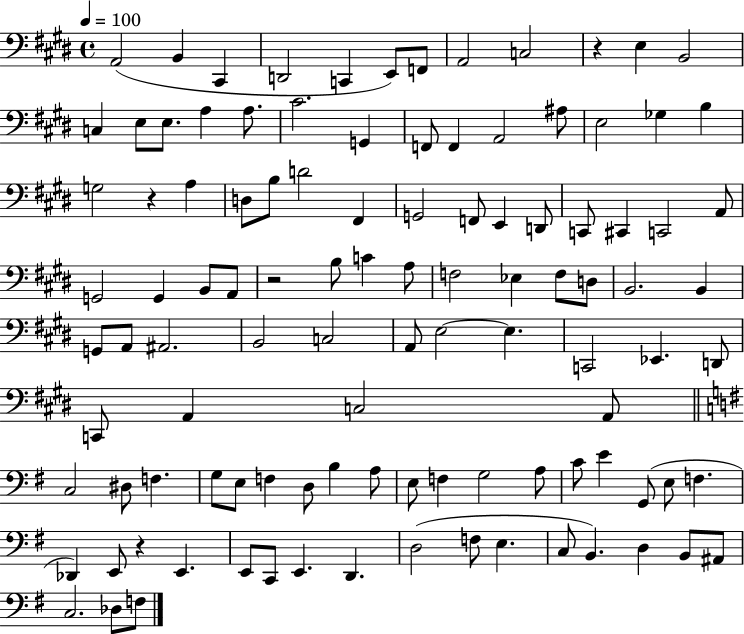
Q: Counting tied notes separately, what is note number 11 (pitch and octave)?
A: B2